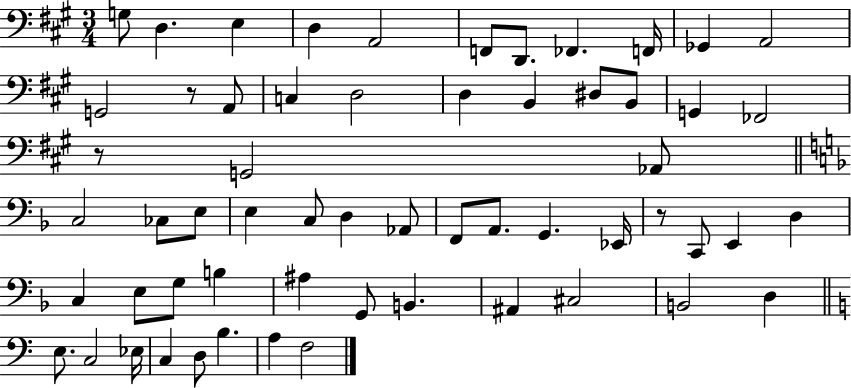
{
  \clef bass
  \numericTimeSignature
  \time 3/4
  \key a \major
  g8 d4. e4 | d4 a,2 | f,8 d,8. fes,4. f,16 | ges,4 a,2 | \break g,2 r8 a,8 | c4 d2 | d4 b,4 dis8 b,8 | g,4 fes,2 | \break r8 g,2 aes,8 | \bar "||" \break \key f \major c2 ces8 e8 | e4 c8 d4 aes,8 | f,8 a,8. g,4. ees,16 | r8 c,8 e,4 d4 | \break c4 e8 g8 b4 | ais4 g,8 b,4. | ais,4 cis2 | b,2 d4 | \break \bar "||" \break \key c \major e8. c2 ees16 | c4 d8 b4. | a4 f2 | \bar "|."
}